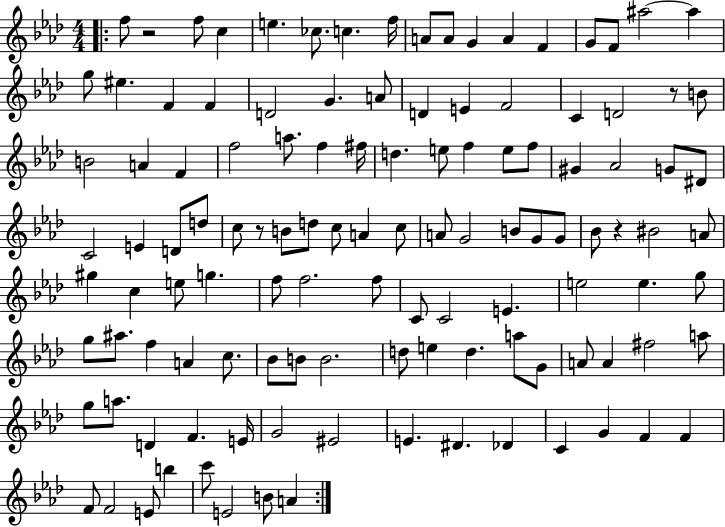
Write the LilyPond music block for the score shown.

{
  \clef treble
  \numericTimeSignature
  \time 4/4
  \key aes \major
  \repeat volta 2 { \bar ".|:" f''8 r2 f''8 c''4 | e''4. ces''8. c''4. f''16 | a'8 a'8 g'4 a'4 f'4 | g'8 f'8 ais''2~ ais''4 | \break g''8 eis''4. f'4 f'4 | d'2 g'4. a'8 | d'4 e'4 f'2 | c'4 d'2 r8 b'8 | \break b'2 a'4 f'4 | f''2 a''8. f''4 fis''16 | d''4. e''8 f''4 e''8 f''8 | gis'4 aes'2 g'8 dis'8 | \break c'2 e'4 d'8 d''8 | c''8 r8 b'8 d''8 c''8 a'4 c''8 | a'8 g'2 b'8 g'8 g'8 | bes'8 r4 bis'2 a'8 | \break gis''4 c''4 e''8 g''4. | f''8 f''2. f''8 | c'8 c'2 e'4. | e''2 e''4. g''8 | \break g''8 ais''8. f''4 a'4 c''8. | bes'8 b'8 b'2. | d''8 e''4 d''4. a''8 g'8 | a'8 a'4 fis''2 a''8 | \break g''8 a''8. d'4 f'4. e'16 | g'2 eis'2 | e'4. dis'4. des'4 | c'4 g'4 f'4 f'4 | \break f'8 f'2 e'8 b''4 | c'''8 e'2 b'8 a'4 | }
}